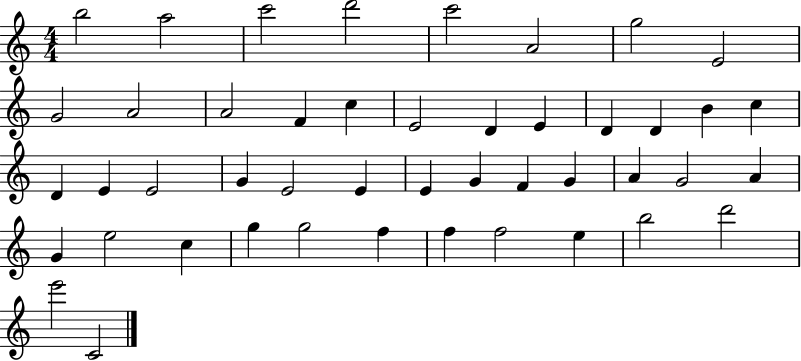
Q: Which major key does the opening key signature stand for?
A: C major